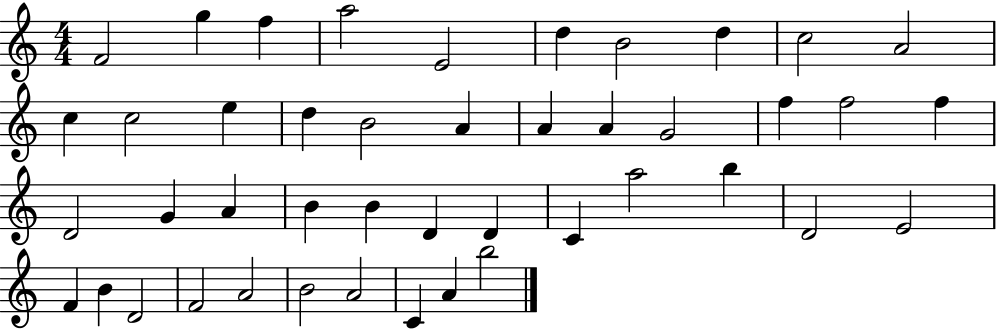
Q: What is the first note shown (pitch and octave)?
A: F4